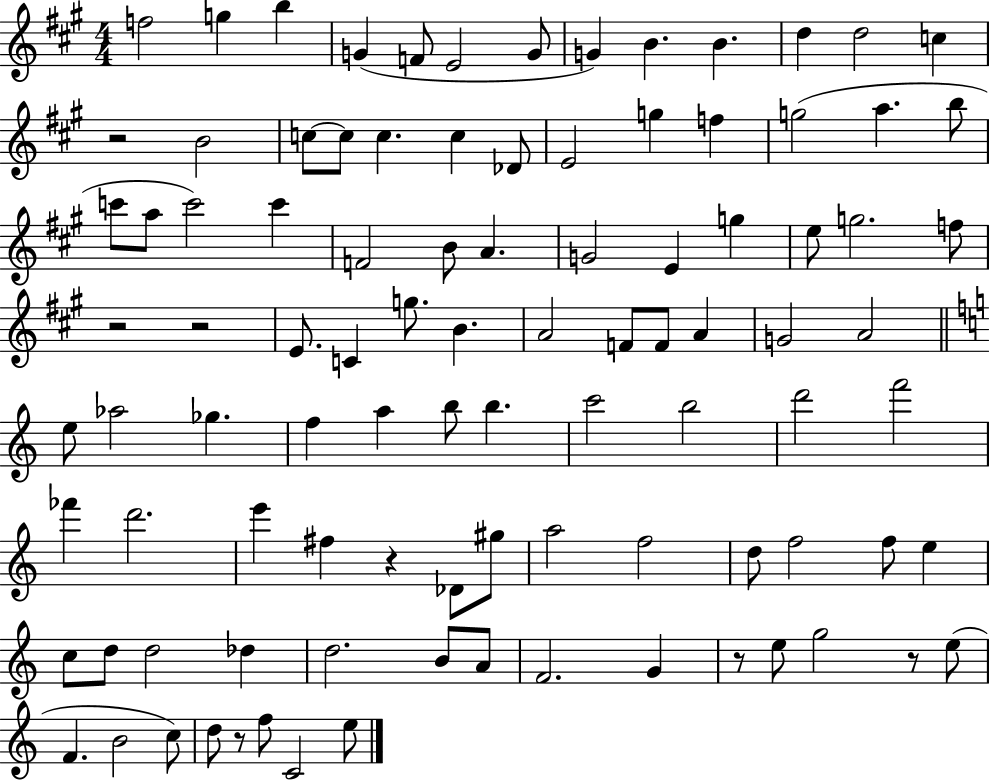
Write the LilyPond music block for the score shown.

{
  \clef treble
  \numericTimeSignature
  \time 4/4
  \key a \major
  f''2 g''4 b''4 | g'4( f'8 e'2 g'8 | g'4) b'4. b'4. | d''4 d''2 c''4 | \break r2 b'2 | c''8~ c''8 c''4. c''4 des'8 | e'2 g''4 f''4 | g''2( a''4. b''8 | \break c'''8 a''8 c'''2) c'''4 | f'2 b'8 a'4. | g'2 e'4 g''4 | e''8 g''2. f''8 | \break r2 r2 | e'8. c'4 g''8. b'4. | a'2 f'8 f'8 a'4 | g'2 a'2 | \break \bar "||" \break \key a \minor e''8 aes''2 ges''4. | f''4 a''4 b''8 b''4. | c'''2 b''2 | d'''2 f'''2 | \break fes'''4 d'''2. | e'''4 fis''4 r4 des'8 gis''8 | a''2 f''2 | d''8 f''2 f''8 e''4 | \break c''8 d''8 d''2 des''4 | d''2. b'8 a'8 | f'2. g'4 | r8 e''8 g''2 r8 e''8( | \break f'4. b'2 c''8) | d''8 r8 f''8 c'2 e''8 | \bar "|."
}